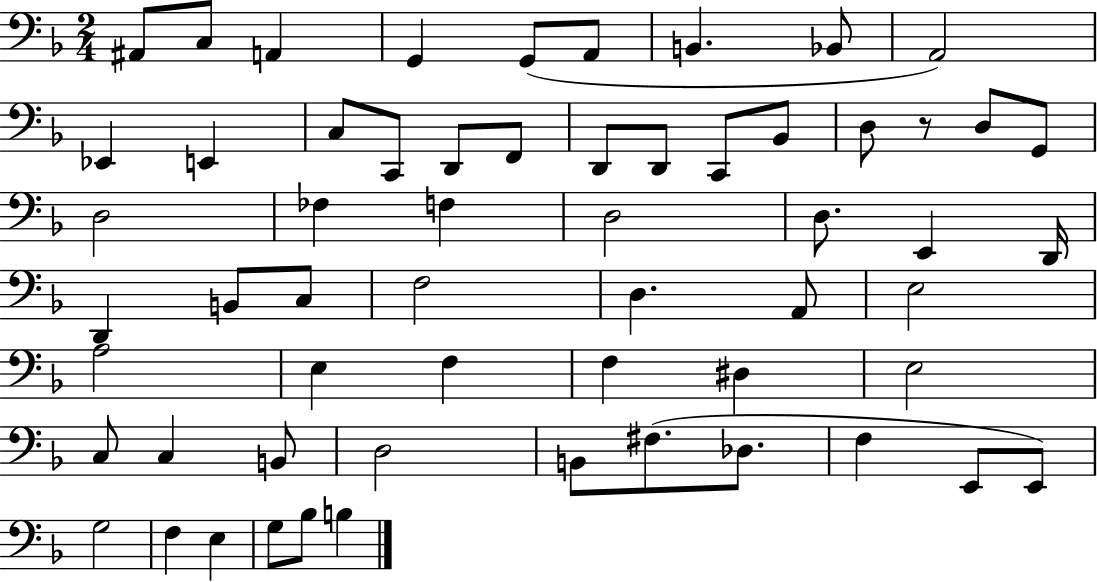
A#2/e C3/e A2/q G2/q G2/e A2/e B2/q. Bb2/e A2/h Eb2/q E2/q C3/e C2/e D2/e F2/e D2/e D2/e C2/e Bb2/e D3/e R/e D3/e G2/e D3/h Fb3/q F3/q D3/h D3/e. E2/q D2/s D2/q B2/e C3/e F3/h D3/q. A2/e E3/h A3/h E3/q F3/q F3/q D#3/q E3/h C3/e C3/q B2/e D3/h B2/e F#3/e. Db3/e. F3/q E2/e E2/e G3/h F3/q E3/q G3/e Bb3/e B3/q